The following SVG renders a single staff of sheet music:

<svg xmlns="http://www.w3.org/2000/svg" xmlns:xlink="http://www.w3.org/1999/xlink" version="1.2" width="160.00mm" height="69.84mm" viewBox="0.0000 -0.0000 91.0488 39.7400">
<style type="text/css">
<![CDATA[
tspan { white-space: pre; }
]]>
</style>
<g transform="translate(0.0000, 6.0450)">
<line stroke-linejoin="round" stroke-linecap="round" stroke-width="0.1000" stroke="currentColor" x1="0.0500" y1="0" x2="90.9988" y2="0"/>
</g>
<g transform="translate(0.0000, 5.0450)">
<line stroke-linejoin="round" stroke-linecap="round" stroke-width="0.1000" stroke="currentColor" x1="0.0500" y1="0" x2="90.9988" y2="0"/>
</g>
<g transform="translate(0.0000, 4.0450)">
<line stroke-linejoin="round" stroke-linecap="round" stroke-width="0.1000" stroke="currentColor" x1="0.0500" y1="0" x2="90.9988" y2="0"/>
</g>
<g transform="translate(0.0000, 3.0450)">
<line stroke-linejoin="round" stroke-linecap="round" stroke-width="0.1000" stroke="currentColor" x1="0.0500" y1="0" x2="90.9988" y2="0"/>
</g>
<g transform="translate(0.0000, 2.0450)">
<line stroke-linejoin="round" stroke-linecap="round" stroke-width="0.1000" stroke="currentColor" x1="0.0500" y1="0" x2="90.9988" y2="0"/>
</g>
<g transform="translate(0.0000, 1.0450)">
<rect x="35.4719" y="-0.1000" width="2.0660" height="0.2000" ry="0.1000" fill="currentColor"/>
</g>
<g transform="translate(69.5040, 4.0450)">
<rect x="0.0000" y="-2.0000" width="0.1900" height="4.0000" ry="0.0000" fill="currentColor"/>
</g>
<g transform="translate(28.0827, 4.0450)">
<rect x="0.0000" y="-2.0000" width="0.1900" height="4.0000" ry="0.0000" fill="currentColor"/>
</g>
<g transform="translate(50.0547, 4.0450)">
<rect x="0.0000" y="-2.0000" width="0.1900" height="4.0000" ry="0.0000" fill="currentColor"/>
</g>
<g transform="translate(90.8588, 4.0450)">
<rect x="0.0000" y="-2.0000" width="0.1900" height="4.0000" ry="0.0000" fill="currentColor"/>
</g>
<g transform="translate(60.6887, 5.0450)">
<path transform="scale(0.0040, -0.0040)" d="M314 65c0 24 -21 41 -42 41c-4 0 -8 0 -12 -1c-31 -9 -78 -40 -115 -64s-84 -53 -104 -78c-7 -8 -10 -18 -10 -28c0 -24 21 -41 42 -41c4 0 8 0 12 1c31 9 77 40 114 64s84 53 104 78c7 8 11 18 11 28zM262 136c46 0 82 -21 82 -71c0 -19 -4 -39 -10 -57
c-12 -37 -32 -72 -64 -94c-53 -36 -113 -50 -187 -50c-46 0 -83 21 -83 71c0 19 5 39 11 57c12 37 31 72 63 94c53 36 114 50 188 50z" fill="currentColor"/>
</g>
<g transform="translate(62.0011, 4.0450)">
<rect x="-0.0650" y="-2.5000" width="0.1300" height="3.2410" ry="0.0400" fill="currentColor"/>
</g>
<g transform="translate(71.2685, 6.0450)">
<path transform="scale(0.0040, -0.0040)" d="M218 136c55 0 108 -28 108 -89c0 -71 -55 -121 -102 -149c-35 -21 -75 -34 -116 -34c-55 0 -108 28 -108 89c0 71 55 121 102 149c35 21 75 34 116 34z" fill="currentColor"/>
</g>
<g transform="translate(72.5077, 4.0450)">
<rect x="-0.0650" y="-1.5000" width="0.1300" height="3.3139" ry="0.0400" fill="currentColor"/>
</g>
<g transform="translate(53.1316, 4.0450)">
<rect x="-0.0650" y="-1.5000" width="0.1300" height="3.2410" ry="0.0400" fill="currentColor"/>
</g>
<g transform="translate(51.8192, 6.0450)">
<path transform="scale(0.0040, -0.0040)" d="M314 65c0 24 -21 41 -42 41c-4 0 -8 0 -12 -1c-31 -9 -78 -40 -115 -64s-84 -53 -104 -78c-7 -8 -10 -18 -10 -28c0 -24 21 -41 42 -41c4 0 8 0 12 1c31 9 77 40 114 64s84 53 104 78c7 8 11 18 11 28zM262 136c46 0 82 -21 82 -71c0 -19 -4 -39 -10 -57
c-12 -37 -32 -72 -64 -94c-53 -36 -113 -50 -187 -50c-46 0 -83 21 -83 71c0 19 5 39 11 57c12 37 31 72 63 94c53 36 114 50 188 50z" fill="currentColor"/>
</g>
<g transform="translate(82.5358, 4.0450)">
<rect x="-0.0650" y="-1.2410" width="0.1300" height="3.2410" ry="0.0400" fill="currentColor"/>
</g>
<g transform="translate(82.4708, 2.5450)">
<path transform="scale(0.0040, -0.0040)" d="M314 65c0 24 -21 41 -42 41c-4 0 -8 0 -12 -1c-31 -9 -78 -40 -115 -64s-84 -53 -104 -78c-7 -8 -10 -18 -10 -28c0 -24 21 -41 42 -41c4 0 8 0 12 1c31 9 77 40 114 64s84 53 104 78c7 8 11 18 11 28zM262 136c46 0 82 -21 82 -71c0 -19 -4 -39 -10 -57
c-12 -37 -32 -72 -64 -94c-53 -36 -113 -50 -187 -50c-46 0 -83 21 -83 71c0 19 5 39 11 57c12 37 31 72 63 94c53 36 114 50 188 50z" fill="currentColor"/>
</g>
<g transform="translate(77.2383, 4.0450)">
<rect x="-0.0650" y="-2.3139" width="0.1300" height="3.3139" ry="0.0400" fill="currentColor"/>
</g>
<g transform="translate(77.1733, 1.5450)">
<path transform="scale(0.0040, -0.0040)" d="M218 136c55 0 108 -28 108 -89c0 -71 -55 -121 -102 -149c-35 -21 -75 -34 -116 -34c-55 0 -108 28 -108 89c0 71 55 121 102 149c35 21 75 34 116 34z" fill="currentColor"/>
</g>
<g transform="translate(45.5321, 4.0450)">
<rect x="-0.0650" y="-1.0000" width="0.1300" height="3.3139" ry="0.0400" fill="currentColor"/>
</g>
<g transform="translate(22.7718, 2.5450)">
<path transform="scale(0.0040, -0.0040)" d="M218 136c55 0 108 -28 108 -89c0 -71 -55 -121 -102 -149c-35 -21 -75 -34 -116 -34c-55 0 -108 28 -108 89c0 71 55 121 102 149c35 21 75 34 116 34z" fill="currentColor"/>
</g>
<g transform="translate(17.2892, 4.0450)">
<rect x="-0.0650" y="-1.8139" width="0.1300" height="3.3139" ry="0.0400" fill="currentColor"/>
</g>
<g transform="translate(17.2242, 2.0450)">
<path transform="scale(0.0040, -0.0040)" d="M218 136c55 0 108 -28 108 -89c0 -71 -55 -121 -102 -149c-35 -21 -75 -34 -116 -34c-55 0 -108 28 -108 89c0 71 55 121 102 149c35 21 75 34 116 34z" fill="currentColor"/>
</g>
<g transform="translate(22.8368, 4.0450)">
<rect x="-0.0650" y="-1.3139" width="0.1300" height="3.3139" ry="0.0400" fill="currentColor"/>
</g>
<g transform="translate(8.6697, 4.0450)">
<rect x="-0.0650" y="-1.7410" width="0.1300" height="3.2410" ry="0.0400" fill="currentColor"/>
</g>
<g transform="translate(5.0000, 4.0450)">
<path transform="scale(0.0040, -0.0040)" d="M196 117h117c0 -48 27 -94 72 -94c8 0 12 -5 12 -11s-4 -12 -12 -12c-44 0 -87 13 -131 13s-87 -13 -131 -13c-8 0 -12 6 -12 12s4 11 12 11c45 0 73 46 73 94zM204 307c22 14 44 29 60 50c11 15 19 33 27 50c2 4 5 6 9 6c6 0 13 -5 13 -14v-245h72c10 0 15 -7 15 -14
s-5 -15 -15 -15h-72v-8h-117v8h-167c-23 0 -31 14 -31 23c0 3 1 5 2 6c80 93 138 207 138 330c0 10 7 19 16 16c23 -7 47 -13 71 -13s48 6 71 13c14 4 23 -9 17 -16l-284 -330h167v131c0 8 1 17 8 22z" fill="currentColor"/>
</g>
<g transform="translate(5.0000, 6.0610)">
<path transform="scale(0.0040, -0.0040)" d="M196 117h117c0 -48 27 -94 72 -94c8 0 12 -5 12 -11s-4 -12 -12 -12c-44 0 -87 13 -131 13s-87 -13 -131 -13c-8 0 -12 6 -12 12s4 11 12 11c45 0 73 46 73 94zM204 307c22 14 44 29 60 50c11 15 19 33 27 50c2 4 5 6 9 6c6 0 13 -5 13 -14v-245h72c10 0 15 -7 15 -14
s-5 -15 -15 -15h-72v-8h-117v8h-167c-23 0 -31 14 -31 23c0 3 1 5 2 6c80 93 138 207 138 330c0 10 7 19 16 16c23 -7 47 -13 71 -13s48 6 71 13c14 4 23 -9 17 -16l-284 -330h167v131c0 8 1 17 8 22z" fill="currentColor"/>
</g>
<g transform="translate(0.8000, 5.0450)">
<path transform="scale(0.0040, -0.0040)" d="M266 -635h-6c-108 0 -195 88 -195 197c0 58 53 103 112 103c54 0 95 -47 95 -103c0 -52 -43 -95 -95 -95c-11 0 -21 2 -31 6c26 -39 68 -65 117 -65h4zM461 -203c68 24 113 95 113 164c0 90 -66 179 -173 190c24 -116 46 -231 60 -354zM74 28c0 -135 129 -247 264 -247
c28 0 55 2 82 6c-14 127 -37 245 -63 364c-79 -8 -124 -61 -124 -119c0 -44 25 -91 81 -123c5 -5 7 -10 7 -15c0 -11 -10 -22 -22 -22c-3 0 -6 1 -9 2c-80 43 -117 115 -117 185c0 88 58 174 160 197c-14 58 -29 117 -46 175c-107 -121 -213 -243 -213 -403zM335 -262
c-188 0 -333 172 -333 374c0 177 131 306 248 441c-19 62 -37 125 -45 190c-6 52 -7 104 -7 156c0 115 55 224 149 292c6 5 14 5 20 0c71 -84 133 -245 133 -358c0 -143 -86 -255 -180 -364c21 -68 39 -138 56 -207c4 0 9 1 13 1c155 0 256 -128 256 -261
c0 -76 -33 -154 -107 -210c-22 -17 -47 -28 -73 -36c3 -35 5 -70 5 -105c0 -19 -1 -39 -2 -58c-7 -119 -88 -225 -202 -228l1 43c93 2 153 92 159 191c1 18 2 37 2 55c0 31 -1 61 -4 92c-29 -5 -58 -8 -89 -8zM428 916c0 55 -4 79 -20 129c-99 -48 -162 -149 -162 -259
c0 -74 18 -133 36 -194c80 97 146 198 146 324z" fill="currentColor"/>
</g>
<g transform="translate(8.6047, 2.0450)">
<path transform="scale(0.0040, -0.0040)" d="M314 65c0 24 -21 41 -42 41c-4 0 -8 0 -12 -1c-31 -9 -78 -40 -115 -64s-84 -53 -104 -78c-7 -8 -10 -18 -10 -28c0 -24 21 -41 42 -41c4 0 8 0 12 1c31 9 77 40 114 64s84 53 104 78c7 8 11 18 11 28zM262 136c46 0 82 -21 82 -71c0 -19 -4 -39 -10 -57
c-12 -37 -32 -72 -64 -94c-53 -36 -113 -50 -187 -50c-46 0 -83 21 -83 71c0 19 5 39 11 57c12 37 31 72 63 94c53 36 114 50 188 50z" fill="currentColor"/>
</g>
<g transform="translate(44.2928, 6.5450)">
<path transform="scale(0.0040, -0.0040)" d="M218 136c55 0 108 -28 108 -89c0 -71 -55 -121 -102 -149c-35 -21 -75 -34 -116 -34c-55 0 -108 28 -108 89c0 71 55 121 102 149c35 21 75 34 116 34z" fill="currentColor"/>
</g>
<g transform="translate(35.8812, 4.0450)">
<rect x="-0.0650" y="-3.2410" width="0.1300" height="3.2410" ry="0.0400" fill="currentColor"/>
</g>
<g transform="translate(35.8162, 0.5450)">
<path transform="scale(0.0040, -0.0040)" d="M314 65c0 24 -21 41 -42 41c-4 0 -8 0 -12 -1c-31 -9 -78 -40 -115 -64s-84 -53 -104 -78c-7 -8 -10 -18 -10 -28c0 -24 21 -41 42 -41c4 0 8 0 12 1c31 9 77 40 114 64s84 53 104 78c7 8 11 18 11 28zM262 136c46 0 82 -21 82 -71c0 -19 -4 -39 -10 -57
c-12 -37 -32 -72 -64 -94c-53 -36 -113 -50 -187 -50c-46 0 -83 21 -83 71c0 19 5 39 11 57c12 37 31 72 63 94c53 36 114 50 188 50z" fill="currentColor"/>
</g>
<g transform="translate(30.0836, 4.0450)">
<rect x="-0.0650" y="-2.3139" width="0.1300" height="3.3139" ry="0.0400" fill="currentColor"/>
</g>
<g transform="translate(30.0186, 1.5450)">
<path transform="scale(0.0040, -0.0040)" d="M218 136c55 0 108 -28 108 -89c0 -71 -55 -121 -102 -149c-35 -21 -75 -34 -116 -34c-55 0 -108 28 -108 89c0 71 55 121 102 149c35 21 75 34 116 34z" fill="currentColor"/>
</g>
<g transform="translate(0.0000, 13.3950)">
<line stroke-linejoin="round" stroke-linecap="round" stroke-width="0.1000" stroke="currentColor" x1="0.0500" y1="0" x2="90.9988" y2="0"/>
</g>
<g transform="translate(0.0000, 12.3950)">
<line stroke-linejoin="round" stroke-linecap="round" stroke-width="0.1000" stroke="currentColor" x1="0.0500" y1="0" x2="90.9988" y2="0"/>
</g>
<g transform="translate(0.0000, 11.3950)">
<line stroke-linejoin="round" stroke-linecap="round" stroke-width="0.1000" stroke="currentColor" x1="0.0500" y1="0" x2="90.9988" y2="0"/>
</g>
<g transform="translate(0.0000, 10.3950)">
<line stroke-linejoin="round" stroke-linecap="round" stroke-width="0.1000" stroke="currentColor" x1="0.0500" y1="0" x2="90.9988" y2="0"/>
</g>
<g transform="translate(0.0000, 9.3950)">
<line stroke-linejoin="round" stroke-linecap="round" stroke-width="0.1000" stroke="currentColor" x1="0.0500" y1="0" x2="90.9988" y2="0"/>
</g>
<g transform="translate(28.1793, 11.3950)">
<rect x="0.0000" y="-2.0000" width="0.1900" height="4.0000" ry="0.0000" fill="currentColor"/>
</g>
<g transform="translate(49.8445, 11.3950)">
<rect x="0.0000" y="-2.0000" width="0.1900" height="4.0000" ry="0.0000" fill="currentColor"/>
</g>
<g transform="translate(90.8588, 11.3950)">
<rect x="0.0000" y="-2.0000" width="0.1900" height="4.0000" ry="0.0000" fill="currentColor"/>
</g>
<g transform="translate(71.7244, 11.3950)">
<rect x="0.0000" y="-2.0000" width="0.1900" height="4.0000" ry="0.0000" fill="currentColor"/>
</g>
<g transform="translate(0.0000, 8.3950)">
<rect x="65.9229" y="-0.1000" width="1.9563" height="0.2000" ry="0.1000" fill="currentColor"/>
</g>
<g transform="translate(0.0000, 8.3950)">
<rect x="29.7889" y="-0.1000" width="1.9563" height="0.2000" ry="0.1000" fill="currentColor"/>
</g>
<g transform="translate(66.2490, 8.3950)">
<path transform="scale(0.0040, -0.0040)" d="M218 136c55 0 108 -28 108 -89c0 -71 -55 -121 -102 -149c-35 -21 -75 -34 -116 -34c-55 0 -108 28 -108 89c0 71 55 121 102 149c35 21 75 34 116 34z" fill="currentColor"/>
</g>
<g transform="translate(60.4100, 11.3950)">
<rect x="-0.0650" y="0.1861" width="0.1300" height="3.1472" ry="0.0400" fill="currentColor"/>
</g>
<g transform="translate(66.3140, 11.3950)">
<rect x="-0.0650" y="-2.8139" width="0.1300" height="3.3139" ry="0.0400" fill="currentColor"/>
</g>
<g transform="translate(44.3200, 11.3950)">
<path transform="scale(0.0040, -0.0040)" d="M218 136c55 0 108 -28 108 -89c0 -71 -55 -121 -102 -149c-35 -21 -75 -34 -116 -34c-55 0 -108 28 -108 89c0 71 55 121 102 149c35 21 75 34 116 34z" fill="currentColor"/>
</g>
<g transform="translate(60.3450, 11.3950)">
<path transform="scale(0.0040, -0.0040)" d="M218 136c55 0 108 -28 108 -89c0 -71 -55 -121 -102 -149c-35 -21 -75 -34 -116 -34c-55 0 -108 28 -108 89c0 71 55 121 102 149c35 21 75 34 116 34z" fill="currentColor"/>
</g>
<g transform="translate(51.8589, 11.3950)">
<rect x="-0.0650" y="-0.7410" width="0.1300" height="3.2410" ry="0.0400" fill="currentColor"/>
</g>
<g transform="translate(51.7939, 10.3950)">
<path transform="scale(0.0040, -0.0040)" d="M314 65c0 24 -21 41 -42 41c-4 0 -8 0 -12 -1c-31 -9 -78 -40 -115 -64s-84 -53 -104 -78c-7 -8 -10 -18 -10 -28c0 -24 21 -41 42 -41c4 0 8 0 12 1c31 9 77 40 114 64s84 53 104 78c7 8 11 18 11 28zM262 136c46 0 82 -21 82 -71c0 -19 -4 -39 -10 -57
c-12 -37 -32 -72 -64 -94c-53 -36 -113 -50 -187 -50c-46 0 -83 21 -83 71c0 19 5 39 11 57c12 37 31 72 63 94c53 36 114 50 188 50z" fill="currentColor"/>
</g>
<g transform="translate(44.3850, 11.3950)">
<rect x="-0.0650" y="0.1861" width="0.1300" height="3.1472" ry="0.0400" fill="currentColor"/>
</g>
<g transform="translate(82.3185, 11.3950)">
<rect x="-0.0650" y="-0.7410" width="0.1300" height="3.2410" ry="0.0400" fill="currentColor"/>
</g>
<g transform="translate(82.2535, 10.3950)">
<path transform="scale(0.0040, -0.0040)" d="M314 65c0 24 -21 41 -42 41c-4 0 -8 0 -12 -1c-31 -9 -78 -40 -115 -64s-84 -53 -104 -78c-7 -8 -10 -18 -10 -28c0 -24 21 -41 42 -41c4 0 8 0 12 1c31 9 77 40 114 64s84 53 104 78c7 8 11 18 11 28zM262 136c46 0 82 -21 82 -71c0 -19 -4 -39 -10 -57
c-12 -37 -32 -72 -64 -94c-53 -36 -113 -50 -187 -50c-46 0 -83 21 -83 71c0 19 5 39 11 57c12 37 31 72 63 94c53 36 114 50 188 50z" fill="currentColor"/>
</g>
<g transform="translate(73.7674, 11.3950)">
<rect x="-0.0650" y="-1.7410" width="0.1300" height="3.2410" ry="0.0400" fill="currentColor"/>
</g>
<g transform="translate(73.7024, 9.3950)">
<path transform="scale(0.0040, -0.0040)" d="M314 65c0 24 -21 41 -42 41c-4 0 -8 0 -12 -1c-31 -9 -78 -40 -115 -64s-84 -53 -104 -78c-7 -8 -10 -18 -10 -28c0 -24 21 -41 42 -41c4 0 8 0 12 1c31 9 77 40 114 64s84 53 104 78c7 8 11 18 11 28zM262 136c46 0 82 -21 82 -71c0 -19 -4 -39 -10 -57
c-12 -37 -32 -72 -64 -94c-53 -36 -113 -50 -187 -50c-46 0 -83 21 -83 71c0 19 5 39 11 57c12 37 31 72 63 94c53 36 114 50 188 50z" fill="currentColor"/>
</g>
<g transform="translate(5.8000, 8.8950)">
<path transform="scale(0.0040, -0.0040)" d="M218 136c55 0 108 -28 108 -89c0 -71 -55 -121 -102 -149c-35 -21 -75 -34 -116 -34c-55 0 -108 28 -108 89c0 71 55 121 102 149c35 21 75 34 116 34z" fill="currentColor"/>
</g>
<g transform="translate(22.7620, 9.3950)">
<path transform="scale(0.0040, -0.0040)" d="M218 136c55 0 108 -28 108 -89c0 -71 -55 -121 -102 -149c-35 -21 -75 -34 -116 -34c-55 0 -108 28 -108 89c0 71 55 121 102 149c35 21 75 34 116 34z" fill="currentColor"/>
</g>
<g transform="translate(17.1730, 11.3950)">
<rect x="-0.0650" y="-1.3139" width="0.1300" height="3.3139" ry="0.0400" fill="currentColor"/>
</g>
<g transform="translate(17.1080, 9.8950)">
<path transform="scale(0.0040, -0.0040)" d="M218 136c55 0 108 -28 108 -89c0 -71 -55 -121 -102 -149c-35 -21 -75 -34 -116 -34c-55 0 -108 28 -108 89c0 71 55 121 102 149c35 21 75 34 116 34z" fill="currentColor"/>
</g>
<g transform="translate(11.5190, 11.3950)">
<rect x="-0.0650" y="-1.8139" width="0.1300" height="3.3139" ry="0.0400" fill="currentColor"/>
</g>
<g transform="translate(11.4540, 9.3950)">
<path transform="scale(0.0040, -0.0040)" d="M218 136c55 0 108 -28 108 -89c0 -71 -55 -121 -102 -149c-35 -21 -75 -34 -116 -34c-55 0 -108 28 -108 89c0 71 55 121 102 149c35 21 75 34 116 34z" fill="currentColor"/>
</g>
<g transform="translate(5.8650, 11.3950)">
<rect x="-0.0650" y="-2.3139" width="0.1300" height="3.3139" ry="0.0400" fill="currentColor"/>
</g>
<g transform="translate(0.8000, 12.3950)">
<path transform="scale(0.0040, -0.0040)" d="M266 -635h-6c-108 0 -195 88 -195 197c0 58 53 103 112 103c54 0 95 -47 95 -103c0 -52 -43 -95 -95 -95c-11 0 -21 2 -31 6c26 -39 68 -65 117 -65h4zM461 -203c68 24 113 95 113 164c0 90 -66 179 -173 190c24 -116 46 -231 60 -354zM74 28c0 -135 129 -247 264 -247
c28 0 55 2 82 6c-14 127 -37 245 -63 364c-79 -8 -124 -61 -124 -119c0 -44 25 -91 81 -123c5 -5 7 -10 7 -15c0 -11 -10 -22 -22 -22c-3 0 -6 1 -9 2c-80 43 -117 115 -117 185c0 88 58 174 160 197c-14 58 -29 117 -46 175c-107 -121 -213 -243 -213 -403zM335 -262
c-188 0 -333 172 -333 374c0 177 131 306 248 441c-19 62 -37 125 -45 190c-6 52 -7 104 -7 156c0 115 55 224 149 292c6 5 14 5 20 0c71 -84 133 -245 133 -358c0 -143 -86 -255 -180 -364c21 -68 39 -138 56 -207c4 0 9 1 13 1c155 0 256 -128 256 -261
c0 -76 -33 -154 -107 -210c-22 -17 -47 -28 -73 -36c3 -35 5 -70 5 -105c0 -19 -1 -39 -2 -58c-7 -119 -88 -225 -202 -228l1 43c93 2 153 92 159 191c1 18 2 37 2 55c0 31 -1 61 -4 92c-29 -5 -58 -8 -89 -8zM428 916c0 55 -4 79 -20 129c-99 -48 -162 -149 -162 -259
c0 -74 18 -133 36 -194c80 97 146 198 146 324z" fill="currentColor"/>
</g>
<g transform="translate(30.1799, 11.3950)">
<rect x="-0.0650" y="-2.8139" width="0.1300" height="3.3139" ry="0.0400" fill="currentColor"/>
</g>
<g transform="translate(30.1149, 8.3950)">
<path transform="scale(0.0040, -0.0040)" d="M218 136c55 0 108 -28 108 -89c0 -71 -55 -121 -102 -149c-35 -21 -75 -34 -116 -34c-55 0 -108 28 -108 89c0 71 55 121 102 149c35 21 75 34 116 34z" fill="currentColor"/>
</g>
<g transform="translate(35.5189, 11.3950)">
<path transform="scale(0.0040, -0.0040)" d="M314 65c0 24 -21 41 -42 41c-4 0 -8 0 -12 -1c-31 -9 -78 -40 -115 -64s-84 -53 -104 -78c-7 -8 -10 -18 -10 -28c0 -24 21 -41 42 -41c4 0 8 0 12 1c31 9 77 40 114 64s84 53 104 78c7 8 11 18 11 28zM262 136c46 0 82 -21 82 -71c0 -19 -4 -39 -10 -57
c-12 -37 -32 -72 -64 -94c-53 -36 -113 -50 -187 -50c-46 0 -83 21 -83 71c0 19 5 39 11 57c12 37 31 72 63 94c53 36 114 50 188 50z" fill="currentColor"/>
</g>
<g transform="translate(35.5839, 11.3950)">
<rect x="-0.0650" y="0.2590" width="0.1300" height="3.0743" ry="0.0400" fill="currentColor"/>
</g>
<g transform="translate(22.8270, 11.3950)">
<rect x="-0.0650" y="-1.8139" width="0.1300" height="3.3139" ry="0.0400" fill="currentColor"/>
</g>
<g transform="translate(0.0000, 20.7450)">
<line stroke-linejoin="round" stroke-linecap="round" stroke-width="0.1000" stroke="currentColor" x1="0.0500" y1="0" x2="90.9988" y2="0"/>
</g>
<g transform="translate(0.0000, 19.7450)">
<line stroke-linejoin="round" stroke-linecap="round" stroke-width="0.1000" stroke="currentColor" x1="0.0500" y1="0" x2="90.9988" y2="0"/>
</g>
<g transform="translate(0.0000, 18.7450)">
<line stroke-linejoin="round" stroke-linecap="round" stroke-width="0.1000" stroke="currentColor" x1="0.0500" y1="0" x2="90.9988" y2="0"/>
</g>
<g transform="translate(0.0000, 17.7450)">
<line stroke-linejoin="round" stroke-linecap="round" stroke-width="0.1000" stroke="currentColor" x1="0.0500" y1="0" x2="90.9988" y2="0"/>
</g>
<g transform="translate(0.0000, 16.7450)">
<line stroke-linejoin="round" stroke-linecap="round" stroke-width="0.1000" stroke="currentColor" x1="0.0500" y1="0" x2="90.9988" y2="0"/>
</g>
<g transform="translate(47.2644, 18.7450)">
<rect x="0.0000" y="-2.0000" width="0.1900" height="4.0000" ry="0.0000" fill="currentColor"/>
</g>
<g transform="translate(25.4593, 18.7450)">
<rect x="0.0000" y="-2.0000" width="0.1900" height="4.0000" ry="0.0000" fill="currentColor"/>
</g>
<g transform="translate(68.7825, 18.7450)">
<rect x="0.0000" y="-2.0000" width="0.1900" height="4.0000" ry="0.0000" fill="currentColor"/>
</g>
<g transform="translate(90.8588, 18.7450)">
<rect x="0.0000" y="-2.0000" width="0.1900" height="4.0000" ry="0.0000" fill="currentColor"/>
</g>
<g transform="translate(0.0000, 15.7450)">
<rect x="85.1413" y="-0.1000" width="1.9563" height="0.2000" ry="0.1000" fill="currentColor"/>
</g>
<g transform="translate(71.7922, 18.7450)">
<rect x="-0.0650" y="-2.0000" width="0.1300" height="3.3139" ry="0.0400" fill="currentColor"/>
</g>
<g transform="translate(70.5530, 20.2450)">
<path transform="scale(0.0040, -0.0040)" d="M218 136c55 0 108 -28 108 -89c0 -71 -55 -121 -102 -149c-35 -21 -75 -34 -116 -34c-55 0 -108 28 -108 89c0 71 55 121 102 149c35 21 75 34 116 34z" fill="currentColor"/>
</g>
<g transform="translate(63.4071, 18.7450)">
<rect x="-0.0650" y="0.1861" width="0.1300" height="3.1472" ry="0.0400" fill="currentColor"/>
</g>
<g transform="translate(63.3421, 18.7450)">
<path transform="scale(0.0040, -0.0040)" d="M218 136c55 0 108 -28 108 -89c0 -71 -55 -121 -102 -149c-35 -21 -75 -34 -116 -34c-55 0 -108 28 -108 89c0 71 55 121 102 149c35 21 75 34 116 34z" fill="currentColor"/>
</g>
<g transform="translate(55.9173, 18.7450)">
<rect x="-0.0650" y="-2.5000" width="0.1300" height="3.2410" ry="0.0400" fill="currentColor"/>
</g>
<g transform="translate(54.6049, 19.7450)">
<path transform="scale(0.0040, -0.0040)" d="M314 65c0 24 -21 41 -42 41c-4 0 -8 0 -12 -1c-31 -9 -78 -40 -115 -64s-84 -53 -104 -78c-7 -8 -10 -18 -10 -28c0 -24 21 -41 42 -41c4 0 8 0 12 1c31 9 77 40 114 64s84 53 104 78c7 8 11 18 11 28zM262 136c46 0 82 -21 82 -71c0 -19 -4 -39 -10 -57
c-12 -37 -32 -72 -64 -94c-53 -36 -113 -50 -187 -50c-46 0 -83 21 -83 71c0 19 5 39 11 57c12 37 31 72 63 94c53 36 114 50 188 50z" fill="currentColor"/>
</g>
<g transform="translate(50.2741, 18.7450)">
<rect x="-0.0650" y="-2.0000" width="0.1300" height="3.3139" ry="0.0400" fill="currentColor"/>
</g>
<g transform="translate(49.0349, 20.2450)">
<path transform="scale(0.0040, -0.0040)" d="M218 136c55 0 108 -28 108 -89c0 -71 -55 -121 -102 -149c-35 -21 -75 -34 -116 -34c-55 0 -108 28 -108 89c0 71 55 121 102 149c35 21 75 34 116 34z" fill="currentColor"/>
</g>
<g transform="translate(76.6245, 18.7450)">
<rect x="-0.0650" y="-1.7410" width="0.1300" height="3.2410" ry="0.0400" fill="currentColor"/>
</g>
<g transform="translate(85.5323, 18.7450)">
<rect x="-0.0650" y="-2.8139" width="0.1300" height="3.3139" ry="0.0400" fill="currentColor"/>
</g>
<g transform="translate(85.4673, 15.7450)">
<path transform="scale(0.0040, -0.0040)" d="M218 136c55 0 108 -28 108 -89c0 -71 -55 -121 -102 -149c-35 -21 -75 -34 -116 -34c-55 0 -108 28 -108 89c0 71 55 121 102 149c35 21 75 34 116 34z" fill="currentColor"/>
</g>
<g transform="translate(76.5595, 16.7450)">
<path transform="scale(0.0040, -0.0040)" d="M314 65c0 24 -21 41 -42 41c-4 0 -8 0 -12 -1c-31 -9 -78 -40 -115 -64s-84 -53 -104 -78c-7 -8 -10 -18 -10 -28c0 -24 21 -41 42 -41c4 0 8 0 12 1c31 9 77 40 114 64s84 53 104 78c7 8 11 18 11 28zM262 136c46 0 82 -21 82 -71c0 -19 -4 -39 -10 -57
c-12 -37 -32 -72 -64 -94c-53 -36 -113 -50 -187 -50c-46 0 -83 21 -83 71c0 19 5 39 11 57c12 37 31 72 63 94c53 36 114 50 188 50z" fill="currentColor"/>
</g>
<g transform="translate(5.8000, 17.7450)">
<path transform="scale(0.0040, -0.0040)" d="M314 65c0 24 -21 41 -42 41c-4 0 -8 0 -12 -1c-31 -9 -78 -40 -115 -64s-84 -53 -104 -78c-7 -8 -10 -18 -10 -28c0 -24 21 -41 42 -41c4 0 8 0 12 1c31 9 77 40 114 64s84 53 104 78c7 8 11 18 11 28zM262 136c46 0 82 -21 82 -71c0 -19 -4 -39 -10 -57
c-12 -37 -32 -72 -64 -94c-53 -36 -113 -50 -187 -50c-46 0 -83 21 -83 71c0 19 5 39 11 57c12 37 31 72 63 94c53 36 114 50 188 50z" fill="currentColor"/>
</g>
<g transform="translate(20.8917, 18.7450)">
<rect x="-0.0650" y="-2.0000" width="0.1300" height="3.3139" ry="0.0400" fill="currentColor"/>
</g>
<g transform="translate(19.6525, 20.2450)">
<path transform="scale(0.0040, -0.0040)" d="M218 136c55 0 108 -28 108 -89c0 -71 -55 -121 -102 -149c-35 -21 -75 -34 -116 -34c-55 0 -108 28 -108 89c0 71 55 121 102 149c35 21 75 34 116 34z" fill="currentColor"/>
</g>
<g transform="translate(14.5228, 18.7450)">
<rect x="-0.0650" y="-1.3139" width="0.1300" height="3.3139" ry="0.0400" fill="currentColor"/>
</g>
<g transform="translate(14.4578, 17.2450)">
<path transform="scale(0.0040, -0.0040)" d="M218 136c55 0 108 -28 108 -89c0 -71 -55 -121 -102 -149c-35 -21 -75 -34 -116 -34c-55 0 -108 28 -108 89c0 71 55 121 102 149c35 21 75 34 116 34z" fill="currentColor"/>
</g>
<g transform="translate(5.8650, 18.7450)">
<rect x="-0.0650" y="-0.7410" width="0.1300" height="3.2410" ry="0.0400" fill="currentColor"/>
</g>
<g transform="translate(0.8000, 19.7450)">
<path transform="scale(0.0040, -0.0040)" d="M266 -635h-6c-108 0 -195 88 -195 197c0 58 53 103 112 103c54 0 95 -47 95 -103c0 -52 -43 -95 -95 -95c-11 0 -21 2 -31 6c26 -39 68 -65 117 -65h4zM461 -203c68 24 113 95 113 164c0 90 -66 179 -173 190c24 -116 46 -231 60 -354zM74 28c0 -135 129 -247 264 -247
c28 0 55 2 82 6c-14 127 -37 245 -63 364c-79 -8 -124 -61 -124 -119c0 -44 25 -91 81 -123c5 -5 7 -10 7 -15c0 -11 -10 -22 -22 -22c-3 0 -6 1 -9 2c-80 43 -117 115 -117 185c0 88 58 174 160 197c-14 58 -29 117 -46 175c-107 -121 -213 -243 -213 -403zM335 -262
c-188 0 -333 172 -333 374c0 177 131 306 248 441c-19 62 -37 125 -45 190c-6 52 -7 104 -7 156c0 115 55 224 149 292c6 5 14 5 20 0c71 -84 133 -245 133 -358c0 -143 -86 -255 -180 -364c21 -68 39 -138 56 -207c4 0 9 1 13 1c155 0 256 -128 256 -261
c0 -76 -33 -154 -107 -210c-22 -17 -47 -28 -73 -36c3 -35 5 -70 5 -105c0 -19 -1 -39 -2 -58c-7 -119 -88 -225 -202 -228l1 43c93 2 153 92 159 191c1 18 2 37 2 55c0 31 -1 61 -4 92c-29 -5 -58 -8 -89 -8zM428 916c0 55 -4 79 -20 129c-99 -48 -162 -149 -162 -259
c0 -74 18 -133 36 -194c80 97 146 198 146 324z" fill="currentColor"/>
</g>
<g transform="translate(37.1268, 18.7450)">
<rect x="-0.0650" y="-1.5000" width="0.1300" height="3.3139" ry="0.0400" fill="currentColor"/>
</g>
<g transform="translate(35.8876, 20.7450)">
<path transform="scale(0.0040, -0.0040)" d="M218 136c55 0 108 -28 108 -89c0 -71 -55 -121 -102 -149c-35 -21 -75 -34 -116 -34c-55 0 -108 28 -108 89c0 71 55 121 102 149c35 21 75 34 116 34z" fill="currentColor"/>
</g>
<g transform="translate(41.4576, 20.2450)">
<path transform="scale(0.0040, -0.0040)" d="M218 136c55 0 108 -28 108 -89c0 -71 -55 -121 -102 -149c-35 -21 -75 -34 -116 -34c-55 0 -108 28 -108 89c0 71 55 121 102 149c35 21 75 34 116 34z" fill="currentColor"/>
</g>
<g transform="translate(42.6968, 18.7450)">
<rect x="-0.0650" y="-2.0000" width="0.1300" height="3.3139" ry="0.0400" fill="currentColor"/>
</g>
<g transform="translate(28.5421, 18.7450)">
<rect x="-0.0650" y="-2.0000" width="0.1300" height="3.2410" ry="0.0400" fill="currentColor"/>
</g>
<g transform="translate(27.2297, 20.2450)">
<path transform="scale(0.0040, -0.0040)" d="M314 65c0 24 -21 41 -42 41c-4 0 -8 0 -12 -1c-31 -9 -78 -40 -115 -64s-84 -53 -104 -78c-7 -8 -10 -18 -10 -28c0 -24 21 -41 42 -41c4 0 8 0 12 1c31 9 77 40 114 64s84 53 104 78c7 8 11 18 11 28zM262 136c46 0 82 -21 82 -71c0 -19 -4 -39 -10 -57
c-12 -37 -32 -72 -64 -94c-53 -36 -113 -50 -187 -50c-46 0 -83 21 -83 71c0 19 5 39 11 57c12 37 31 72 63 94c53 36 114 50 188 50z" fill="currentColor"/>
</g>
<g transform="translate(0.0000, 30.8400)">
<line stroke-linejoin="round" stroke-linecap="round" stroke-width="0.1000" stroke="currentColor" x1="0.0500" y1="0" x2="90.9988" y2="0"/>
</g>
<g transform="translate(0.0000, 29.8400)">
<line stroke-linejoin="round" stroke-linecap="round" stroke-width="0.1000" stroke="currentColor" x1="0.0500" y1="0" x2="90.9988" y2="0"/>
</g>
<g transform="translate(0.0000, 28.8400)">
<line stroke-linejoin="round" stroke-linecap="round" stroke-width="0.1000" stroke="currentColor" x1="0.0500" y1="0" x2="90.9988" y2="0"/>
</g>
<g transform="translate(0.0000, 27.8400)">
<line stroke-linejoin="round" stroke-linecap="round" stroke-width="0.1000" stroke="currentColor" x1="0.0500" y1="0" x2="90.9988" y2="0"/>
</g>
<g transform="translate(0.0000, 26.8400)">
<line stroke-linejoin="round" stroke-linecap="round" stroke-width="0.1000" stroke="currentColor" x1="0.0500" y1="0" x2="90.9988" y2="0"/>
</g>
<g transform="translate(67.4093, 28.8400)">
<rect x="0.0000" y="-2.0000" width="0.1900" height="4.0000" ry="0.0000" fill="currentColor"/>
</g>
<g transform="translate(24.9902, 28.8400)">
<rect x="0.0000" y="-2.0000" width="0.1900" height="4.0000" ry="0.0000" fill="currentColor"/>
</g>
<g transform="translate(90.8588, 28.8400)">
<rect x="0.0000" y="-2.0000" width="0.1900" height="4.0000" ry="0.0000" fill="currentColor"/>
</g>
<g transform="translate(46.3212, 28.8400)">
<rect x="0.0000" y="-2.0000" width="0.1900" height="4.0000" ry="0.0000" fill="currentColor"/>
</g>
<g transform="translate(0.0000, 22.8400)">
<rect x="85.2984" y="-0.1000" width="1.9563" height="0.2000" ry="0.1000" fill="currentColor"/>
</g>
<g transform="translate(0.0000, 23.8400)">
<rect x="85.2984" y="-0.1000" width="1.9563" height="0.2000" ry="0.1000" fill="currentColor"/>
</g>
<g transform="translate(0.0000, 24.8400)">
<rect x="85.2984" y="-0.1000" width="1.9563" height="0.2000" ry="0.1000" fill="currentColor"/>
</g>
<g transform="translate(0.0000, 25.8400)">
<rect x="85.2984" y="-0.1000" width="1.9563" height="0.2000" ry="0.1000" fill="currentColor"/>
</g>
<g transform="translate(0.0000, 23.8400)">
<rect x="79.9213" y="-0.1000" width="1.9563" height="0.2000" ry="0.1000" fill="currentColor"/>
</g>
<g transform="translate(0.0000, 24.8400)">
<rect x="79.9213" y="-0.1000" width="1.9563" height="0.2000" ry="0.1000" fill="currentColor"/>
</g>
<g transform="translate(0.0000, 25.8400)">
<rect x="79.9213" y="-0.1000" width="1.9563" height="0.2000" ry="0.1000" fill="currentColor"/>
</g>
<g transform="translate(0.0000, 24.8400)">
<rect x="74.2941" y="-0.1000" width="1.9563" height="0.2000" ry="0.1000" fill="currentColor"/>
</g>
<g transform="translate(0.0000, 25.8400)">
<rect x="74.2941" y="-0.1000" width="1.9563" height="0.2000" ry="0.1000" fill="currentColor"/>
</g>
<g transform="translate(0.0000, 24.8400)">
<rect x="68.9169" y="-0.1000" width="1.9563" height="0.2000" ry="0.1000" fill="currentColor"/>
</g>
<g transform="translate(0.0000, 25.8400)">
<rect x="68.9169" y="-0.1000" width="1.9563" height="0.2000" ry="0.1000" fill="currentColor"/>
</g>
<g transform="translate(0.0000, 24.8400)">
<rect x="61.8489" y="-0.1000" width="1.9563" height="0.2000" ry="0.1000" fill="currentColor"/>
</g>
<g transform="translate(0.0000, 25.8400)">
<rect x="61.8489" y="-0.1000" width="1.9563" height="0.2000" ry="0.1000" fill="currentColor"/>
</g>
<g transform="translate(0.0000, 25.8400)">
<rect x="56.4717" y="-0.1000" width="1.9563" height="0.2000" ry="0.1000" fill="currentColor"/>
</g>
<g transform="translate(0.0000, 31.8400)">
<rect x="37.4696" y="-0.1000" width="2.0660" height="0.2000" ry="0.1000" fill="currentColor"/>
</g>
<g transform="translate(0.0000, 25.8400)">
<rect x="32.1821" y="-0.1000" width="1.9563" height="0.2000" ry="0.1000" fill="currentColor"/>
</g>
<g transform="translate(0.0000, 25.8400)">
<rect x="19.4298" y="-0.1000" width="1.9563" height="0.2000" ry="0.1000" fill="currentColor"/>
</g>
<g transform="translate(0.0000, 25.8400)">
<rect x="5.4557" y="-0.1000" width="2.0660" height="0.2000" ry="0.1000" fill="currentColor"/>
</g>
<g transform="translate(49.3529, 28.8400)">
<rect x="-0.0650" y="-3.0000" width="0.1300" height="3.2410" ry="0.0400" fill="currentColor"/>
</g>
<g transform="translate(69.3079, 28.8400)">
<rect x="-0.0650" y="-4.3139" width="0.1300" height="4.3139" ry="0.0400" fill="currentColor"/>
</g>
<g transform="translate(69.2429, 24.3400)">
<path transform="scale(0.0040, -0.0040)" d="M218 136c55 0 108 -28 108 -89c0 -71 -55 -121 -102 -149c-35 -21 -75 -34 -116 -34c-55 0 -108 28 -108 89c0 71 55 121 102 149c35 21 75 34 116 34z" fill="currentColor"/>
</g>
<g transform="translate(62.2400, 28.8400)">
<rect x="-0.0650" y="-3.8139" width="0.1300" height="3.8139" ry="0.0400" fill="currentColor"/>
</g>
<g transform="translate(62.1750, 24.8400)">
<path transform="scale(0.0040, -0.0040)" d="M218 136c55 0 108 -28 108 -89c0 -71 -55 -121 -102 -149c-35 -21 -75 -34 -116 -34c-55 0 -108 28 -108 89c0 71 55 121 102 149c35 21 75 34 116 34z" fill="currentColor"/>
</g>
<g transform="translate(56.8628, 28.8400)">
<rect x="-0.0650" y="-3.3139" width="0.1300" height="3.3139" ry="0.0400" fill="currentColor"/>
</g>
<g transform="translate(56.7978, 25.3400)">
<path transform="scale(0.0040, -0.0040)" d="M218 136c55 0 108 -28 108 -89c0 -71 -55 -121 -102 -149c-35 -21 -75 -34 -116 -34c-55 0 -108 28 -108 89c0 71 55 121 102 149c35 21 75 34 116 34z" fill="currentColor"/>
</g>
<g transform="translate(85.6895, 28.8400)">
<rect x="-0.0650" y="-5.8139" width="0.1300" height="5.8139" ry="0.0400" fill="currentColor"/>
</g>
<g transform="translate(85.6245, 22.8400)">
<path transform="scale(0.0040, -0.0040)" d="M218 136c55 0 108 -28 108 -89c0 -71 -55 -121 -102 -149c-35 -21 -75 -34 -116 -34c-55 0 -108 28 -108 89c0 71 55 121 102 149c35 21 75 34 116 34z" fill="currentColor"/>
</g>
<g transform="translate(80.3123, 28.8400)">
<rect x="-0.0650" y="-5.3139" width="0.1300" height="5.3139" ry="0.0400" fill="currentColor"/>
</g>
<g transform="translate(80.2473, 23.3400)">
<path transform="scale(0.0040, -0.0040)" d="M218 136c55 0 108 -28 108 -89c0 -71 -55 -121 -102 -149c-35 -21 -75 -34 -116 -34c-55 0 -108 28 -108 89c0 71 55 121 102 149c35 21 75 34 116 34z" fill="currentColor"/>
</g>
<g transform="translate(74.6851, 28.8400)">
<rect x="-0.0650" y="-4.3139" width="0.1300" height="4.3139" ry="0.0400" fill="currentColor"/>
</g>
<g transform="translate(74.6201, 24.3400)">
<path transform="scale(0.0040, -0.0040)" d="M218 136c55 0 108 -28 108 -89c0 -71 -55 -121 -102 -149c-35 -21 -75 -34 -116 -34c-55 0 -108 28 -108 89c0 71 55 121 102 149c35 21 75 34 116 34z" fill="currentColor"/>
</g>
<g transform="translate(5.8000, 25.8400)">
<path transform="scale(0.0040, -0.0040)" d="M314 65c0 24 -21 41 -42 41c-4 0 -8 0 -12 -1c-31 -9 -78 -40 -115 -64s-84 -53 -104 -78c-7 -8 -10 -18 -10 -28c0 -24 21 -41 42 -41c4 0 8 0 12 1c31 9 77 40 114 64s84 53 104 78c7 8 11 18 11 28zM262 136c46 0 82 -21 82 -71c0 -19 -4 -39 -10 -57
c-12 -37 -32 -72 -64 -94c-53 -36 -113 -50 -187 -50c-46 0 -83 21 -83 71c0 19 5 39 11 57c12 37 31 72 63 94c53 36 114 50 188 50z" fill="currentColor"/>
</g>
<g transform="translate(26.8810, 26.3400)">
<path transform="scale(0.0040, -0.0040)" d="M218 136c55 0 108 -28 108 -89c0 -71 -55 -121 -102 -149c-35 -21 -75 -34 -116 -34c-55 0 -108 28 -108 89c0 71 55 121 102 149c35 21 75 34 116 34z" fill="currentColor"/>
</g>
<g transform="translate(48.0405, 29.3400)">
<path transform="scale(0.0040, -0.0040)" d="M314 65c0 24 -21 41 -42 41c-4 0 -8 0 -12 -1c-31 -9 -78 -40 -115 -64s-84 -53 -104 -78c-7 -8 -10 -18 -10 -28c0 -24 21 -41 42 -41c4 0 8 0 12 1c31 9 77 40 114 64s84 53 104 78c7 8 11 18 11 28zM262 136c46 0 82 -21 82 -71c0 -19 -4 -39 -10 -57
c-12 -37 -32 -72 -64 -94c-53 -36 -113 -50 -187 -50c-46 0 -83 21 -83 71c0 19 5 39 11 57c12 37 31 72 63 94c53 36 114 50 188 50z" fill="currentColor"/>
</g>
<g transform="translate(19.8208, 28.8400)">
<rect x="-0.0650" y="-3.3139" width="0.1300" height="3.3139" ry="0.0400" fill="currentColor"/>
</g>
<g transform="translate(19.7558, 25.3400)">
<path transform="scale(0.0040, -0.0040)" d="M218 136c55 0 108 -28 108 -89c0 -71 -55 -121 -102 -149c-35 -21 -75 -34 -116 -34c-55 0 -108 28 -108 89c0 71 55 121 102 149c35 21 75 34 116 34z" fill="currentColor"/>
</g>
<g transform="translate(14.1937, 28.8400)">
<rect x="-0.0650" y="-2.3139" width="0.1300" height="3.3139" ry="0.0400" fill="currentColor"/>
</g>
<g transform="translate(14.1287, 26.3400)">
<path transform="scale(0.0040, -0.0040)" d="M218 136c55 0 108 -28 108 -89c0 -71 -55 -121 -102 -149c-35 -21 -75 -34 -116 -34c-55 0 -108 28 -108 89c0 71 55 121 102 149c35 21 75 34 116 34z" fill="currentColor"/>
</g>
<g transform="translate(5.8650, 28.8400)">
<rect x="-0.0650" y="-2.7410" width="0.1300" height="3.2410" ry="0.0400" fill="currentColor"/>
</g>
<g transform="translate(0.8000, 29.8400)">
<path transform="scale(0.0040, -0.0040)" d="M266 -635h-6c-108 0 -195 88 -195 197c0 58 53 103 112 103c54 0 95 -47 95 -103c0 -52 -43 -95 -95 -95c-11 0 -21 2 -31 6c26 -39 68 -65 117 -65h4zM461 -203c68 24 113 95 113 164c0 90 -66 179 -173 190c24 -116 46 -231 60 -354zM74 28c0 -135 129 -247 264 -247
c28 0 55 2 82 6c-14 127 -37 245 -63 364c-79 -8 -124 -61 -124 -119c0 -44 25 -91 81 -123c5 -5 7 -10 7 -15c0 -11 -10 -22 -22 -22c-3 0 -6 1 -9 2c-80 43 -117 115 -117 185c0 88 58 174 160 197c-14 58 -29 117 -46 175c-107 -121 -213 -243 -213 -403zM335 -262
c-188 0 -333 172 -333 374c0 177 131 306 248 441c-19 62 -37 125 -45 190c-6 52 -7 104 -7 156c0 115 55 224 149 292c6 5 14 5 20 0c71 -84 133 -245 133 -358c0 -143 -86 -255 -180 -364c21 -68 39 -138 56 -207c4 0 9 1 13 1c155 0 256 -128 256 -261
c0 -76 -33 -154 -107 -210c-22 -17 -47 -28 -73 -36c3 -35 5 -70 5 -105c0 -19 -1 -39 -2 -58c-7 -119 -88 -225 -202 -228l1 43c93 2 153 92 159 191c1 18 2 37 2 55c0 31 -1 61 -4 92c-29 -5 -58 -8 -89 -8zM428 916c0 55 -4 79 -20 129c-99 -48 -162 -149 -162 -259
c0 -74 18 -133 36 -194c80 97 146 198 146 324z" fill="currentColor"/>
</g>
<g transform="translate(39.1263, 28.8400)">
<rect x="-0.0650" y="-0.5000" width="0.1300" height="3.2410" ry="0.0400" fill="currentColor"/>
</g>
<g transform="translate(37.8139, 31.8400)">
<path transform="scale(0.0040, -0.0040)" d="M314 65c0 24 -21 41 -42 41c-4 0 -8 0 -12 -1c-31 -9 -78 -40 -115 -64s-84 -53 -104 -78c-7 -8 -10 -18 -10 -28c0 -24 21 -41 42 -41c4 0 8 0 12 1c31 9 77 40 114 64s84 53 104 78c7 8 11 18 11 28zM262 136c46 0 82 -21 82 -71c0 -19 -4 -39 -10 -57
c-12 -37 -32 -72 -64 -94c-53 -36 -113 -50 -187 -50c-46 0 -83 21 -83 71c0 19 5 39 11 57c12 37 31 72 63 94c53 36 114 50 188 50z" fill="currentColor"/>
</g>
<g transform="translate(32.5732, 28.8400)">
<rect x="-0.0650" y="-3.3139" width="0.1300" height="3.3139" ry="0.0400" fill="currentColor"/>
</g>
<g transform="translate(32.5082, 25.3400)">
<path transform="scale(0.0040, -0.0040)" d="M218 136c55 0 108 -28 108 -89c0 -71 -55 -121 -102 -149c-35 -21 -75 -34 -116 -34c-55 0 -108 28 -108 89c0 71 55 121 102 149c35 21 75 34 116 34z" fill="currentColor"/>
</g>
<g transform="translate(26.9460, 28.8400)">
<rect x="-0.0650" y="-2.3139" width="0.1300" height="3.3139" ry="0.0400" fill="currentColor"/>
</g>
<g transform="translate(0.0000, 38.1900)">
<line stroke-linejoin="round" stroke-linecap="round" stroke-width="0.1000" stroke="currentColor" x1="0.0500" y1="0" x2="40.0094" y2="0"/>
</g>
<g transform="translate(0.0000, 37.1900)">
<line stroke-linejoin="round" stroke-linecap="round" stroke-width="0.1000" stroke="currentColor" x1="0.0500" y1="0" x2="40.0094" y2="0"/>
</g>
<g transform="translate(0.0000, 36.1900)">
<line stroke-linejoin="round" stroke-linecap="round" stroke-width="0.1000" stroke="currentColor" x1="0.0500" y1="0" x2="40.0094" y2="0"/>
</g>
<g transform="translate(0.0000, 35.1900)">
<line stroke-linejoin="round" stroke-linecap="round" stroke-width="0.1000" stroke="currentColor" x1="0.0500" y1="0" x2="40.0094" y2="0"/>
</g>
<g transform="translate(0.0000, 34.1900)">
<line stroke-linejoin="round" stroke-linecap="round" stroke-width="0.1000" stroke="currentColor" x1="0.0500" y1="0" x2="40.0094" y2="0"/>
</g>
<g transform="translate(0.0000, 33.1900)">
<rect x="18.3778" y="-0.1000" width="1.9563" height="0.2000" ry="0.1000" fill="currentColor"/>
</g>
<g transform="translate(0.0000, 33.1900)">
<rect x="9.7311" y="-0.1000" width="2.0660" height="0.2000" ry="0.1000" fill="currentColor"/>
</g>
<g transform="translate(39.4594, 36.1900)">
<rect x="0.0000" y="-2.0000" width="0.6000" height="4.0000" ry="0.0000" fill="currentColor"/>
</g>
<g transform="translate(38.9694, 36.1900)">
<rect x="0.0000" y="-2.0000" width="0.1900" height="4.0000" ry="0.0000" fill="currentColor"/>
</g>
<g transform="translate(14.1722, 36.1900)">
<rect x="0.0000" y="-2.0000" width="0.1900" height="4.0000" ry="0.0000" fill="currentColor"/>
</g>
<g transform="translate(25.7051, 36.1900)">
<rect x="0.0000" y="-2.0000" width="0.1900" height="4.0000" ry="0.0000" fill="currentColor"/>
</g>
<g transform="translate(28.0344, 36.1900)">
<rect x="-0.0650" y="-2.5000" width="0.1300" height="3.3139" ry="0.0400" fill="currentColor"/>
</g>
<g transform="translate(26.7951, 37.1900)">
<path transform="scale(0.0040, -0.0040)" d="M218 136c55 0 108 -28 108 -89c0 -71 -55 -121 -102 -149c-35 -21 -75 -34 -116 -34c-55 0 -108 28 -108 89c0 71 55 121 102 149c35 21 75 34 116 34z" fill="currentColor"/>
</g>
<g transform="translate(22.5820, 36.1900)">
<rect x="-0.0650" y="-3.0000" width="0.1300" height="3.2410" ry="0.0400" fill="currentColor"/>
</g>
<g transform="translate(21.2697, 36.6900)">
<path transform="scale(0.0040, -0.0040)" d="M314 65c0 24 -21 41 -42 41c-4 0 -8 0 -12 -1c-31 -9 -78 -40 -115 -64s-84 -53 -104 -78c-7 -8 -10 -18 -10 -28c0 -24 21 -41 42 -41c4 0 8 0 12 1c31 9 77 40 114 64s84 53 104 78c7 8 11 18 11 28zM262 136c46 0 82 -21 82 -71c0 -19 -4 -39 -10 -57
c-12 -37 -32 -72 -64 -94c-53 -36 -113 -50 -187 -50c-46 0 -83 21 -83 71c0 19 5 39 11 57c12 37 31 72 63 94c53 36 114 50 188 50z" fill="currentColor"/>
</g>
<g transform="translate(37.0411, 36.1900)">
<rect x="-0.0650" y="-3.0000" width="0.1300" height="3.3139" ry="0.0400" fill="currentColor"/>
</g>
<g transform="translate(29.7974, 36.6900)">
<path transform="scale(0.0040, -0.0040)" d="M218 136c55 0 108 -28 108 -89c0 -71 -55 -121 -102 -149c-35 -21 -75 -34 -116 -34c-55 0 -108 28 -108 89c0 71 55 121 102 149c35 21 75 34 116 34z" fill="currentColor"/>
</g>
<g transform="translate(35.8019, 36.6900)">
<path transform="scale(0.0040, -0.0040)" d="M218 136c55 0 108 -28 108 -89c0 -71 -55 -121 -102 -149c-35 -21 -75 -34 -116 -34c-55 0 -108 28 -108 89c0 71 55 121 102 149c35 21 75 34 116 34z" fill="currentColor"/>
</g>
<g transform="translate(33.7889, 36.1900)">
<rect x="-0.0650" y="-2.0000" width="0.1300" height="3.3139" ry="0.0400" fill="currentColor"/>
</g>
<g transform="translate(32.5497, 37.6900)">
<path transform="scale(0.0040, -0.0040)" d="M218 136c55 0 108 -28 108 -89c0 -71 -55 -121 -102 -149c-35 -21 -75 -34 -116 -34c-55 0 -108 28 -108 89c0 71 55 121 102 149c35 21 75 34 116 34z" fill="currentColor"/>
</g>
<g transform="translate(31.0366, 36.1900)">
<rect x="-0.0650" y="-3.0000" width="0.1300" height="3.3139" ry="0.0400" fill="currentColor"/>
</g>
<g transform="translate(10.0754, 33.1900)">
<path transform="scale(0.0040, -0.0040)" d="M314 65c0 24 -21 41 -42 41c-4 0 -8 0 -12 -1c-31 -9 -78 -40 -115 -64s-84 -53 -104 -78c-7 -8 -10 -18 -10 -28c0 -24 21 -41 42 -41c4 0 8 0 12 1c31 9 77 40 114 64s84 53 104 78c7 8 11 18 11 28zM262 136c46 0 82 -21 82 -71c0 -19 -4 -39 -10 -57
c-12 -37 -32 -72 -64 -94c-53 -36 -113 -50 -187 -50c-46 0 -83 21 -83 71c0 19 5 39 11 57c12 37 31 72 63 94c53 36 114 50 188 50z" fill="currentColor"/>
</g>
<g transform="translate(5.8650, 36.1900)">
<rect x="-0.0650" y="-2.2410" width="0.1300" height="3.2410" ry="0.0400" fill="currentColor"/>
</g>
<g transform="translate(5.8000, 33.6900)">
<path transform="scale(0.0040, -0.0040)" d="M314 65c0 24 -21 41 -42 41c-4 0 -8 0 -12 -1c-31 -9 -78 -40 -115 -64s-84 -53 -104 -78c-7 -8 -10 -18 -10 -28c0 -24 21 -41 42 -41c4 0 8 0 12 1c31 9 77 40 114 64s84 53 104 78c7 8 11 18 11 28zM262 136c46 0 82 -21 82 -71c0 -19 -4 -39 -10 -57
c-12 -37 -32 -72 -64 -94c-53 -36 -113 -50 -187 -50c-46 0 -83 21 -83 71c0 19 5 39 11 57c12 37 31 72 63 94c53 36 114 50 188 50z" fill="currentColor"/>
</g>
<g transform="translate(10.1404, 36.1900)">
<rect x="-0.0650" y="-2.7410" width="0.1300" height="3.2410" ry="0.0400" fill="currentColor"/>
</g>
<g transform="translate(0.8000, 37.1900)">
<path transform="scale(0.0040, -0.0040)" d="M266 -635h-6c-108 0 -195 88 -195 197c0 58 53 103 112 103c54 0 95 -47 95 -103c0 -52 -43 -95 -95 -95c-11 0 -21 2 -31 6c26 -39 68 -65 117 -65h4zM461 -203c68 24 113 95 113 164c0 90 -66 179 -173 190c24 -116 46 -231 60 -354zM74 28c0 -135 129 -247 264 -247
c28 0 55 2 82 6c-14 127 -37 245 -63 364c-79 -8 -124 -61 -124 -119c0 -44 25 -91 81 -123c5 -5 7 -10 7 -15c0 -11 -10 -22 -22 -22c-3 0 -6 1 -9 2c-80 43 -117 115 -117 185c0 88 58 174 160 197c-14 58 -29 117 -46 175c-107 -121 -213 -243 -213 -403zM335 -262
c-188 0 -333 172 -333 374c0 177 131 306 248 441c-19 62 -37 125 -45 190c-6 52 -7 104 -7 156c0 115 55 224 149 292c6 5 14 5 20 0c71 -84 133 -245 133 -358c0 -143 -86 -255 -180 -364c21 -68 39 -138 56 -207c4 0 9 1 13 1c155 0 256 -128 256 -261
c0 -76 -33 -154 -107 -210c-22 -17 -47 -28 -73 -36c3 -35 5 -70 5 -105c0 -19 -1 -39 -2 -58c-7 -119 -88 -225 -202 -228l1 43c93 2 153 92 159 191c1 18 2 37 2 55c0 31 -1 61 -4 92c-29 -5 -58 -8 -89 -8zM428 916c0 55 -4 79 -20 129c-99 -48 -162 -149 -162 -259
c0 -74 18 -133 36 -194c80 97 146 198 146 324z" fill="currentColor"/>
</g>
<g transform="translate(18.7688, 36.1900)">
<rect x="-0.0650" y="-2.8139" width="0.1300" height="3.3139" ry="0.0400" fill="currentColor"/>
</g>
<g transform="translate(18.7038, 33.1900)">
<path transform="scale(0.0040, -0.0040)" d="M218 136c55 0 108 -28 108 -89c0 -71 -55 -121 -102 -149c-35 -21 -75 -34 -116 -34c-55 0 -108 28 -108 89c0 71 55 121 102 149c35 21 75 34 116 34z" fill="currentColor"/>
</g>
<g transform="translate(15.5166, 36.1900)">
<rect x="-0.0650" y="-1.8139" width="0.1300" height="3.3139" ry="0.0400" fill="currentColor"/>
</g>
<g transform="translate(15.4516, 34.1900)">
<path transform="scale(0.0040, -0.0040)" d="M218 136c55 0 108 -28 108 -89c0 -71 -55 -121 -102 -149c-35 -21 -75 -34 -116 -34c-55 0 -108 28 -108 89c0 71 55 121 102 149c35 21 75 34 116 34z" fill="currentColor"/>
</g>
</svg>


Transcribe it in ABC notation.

X:1
T:
M:4/4
L:1/8
K:C
f4 f2 e2 | g2 b4 D2 | E4 G4 | E2 g2 e4 |
g2 f2 e2 f2 | a2 B4 B2 | d4 B2 a2 | f4 d4 |
d4 e2 F2 | F4 E2 F2 | F2 G4 B2 | F2 f4 a2 |
a4 g2 b2 | g2 b2 C4 | A4 b2 c'2 | d'2 d'2 f'2 g'2 |
g4 a4 | f2 a2 A4 | G2 A2 F2 A2 |]